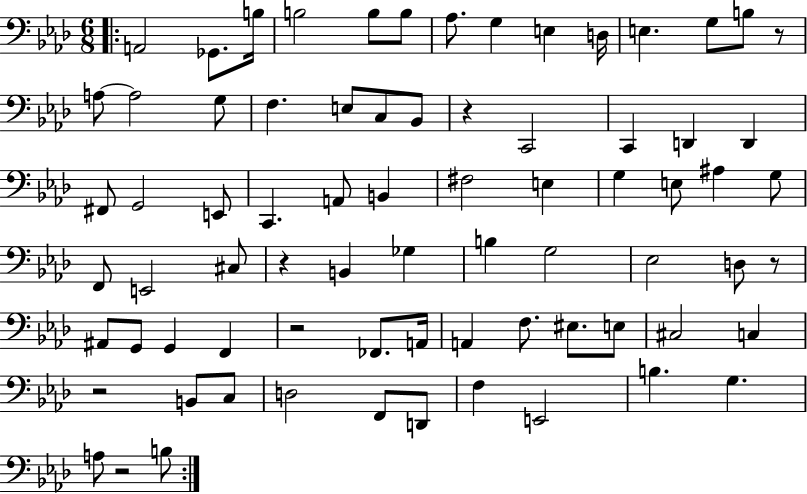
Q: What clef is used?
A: bass